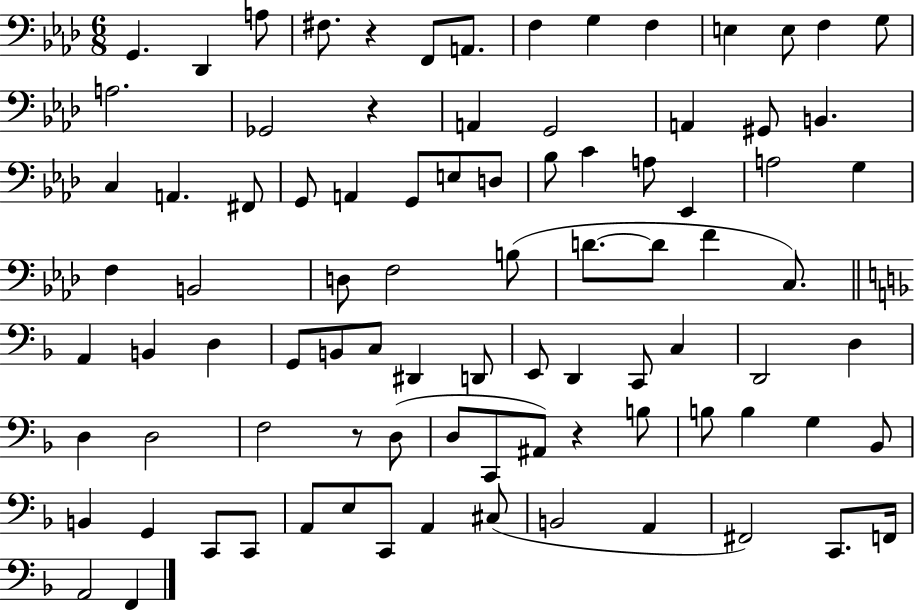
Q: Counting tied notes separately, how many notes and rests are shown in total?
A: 89